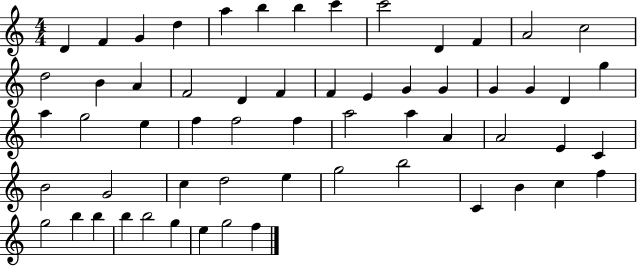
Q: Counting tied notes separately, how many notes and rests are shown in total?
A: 59